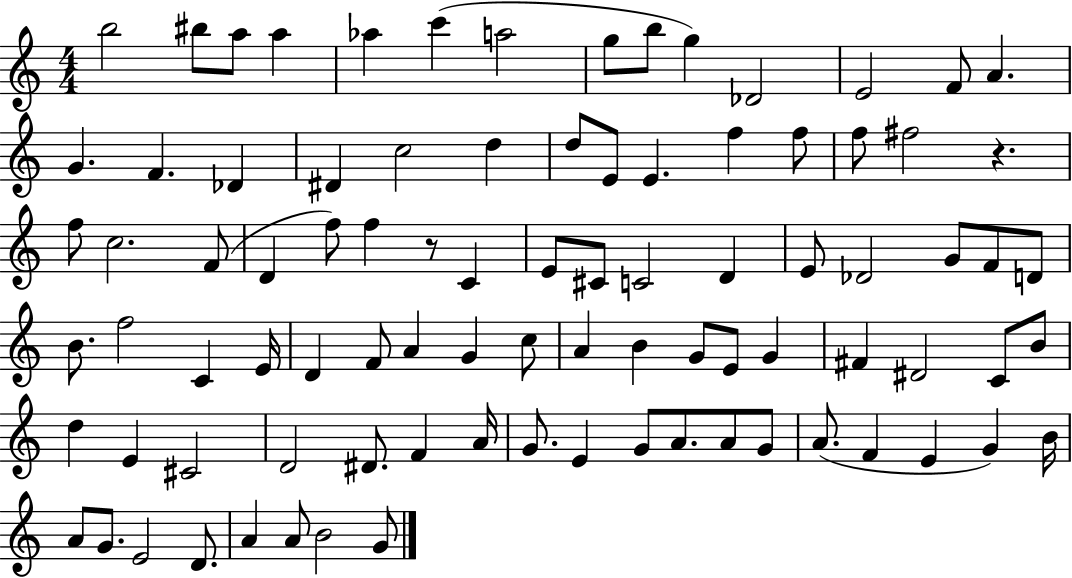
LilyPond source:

{
  \clef treble
  \numericTimeSignature
  \time 4/4
  \key c \major
  b''2 bis''8 a''8 a''4 | aes''4 c'''4( a''2 | g''8 b''8 g''4) des'2 | e'2 f'8 a'4. | \break g'4. f'4. des'4 | dis'4 c''2 d''4 | d''8 e'8 e'4. f''4 f''8 | f''8 fis''2 r4. | \break f''8 c''2. f'8( | d'4 f''8) f''4 r8 c'4 | e'8 cis'8 c'2 d'4 | e'8 des'2 g'8 f'8 d'8 | \break b'8. f''2 c'4 e'16 | d'4 f'8 a'4 g'4 c''8 | a'4 b'4 g'8 e'8 g'4 | fis'4 dis'2 c'8 b'8 | \break d''4 e'4 cis'2 | d'2 dis'8. f'4 a'16 | g'8. e'4 g'8 a'8. a'8 g'8 | a'8.( f'4 e'4 g'4) b'16 | \break a'8 g'8. e'2 d'8. | a'4 a'8 b'2 g'8 | \bar "|."
}